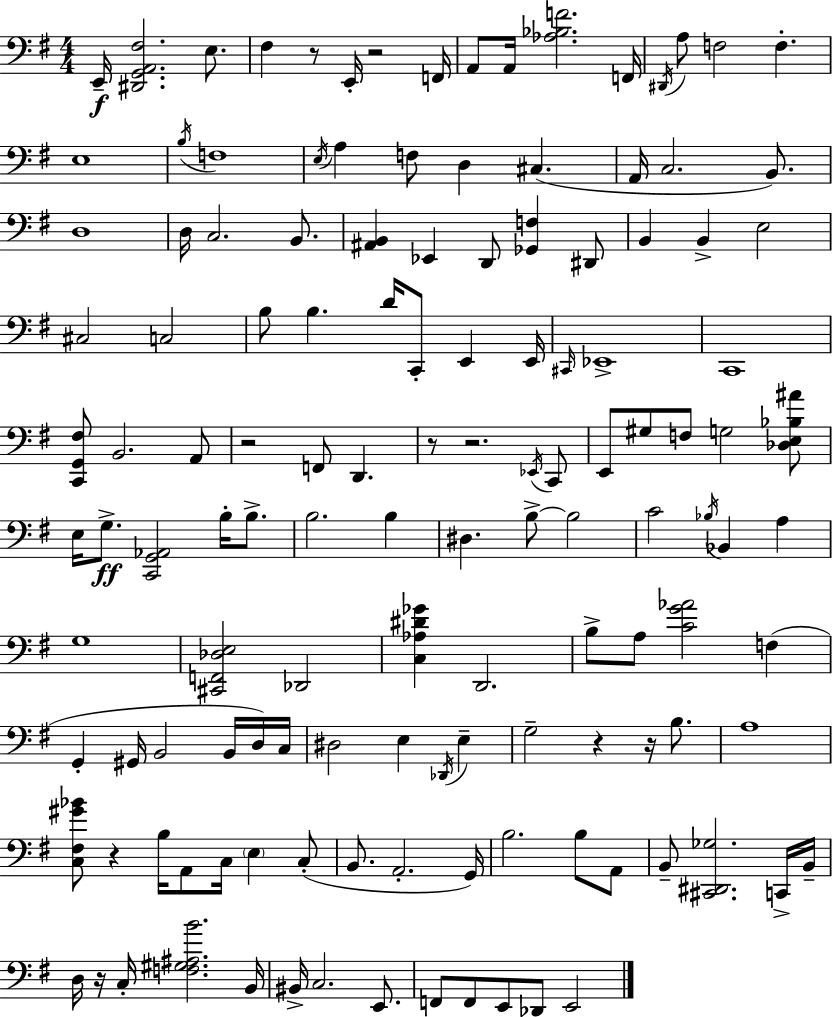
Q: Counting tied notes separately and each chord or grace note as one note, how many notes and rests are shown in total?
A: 133